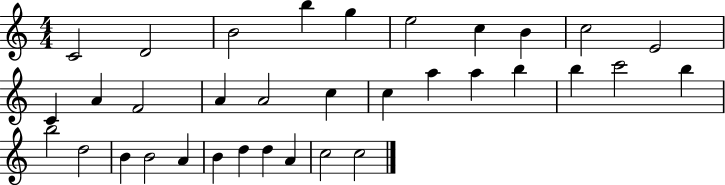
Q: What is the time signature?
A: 4/4